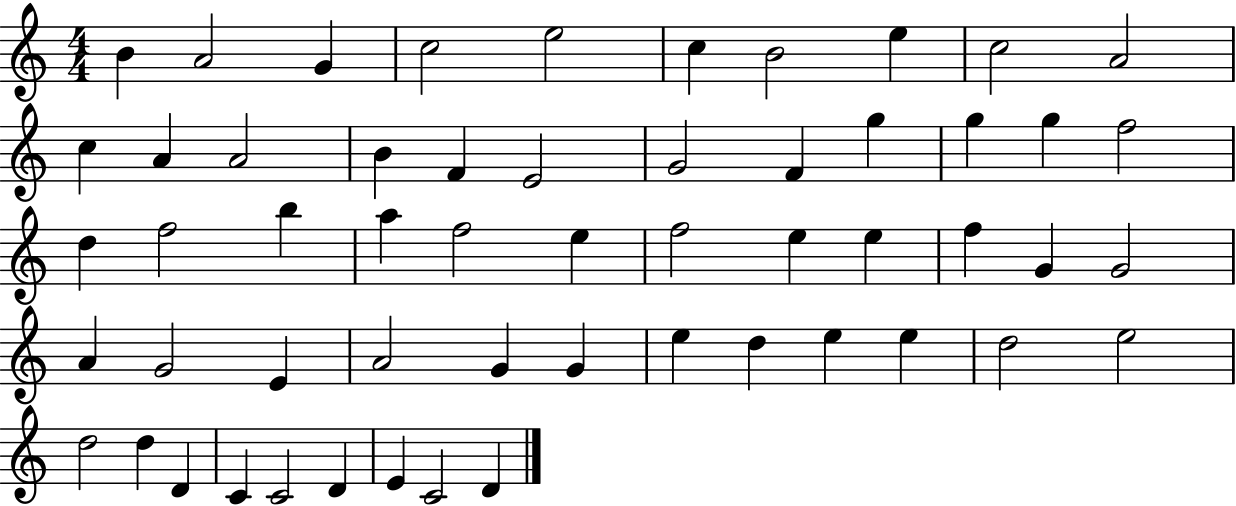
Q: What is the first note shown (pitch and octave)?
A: B4